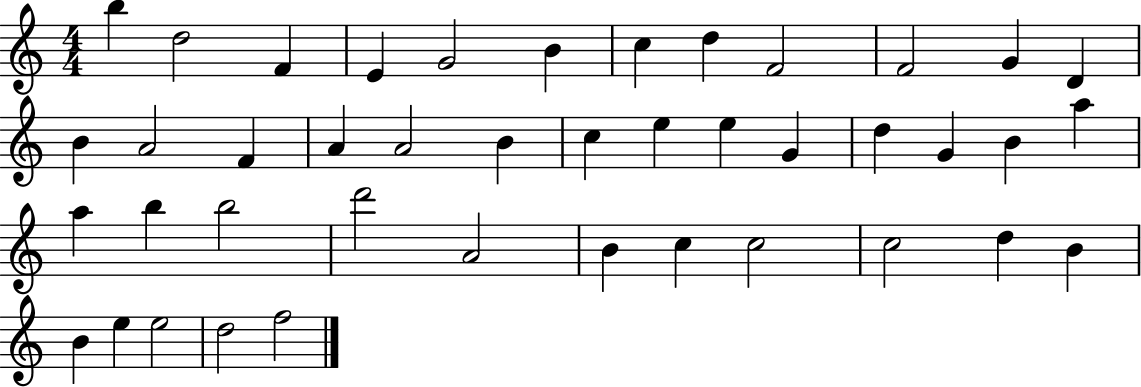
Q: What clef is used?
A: treble